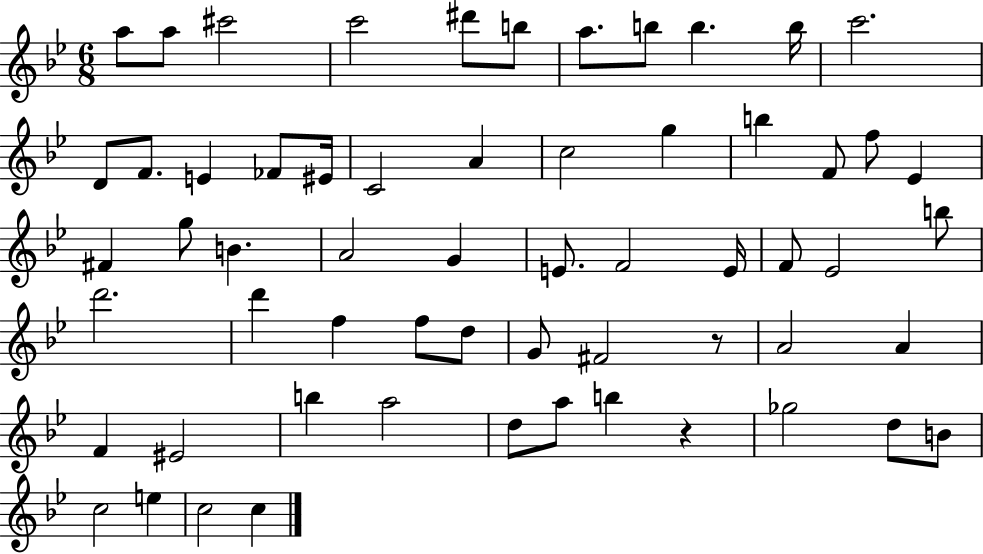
A5/e A5/e C#6/h C6/h D#6/e B5/e A5/e. B5/e B5/q. B5/s C6/h. D4/e F4/e. E4/q Fb4/e E#4/s C4/h A4/q C5/h G5/q B5/q F4/e F5/e Eb4/q F#4/q G5/e B4/q. A4/h G4/q E4/e. F4/h E4/s F4/e Eb4/h B5/e D6/h. D6/q F5/q F5/e D5/e G4/e F#4/h R/e A4/h A4/q F4/q E#4/h B5/q A5/h D5/e A5/e B5/q R/q Gb5/h D5/e B4/e C5/h E5/q C5/h C5/q